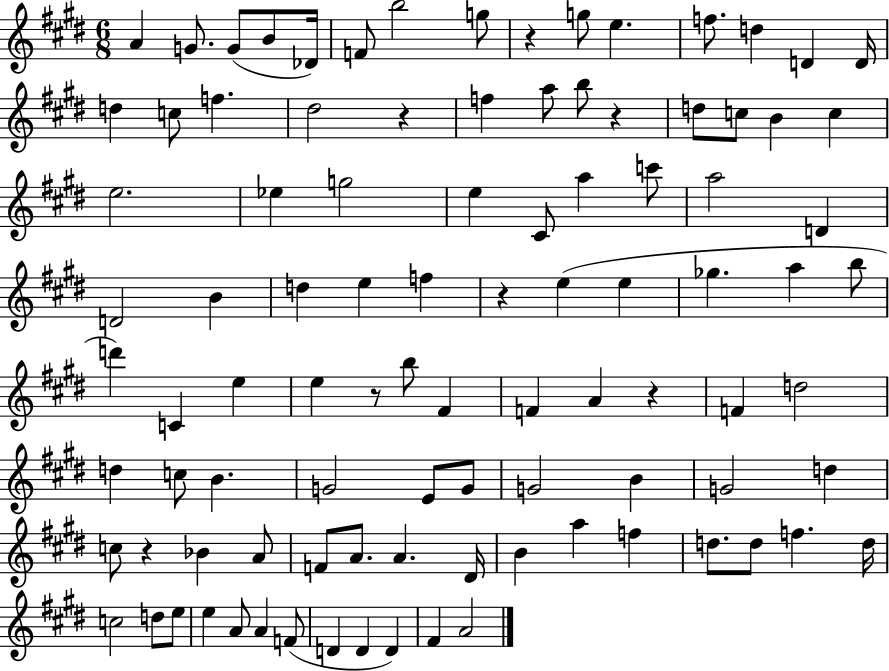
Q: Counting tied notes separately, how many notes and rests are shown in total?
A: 97